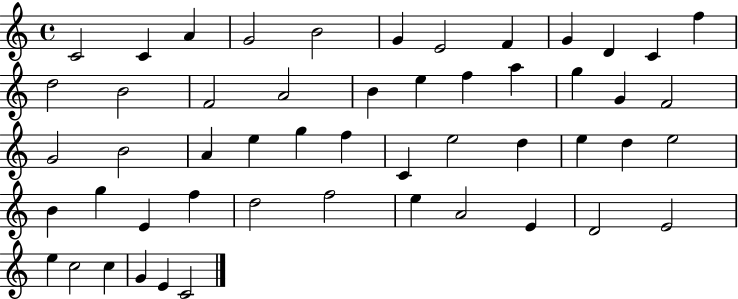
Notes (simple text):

C4/h C4/q A4/q G4/h B4/h G4/q E4/h F4/q G4/q D4/q C4/q F5/q D5/h B4/h F4/h A4/h B4/q E5/q F5/q A5/q G5/q G4/q F4/h G4/h B4/h A4/q E5/q G5/q F5/q C4/q E5/h D5/q E5/q D5/q E5/h B4/q G5/q E4/q F5/q D5/h F5/h E5/q A4/h E4/q D4/h E4/h E5/q C5/h C5/q G4/q E4/q C4/h